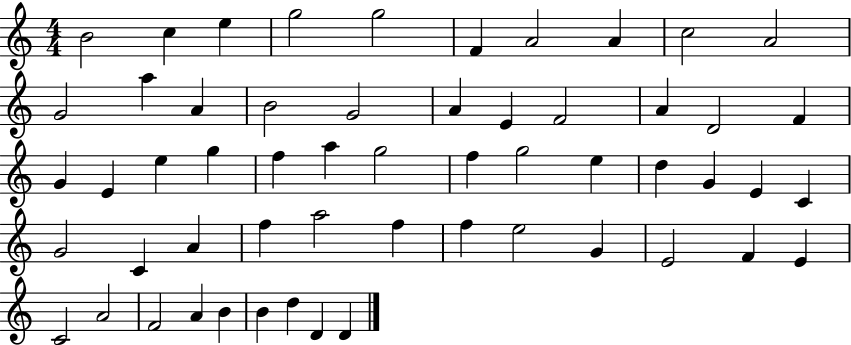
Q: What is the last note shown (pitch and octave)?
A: D4